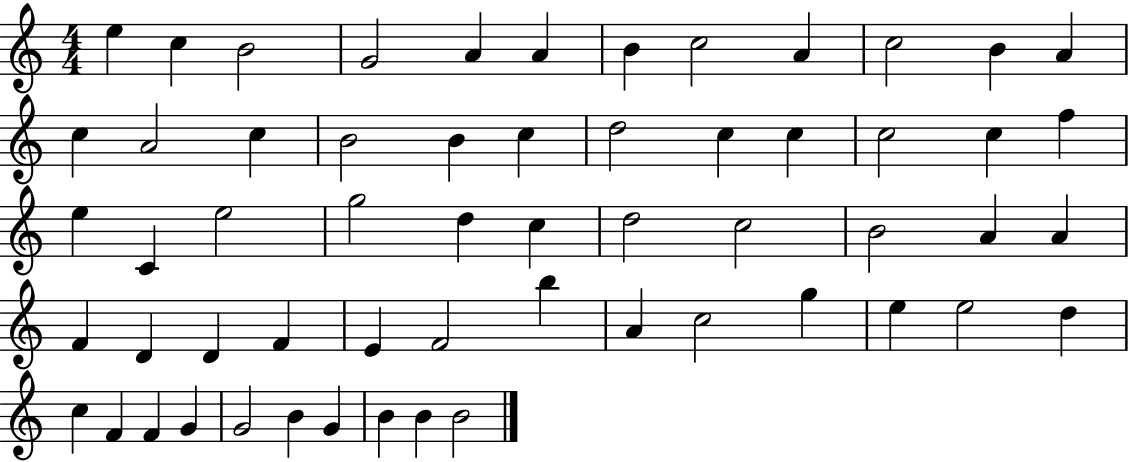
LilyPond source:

{
  \clef treble
  \numericTimeSignature
  \time 4/4
  \key c \major
  e''4 c''4 b'2 | g'2 a'4 a'4 | b'4 c''2 a'4 | c''2 b'4 a'4 | \break c''4 a'2 c''4 | b'2 b'4 c''4 | d''2 c''4 c''4 | c''2 c''4 f''4 | \break e''4 c'4 e''2 | g''2 d''4 c''4 | d''2 c''2 | b'2 a'4 a'4 | \break f'4 d'4 d'4 f'4 | e'4 f'2 b''4 | a'4 c''2 g''4 | e''4 e''2 d''4 | \break c''4 f'4 f'4 g'4 | g'2 b'4 g'4 | b'4 b'4 b'2 | \bar "|."
}